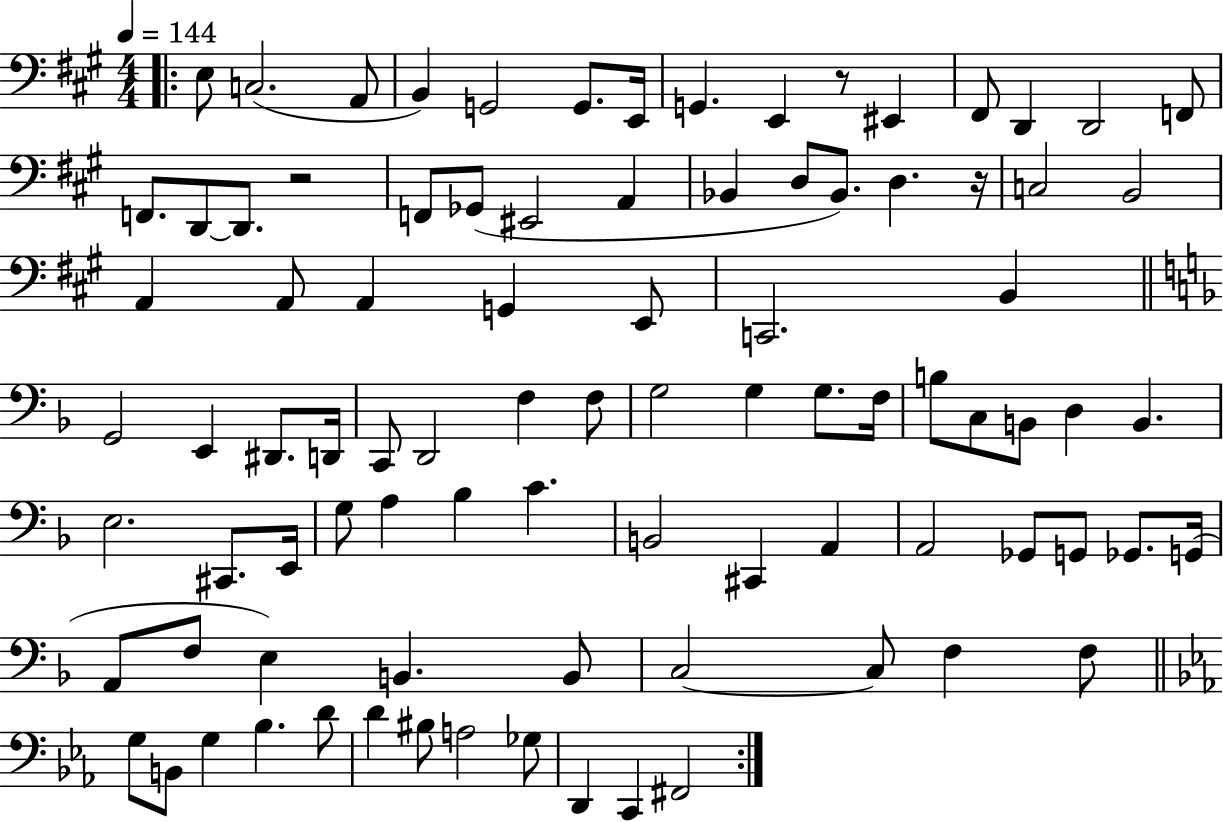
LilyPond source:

{
  \clef bass
  \numericTimeSignature
  \time 4/4
  \key a \major
  \tempo 4 = 144
  \repeat volta 2 { \bar ".|:" e8 c2.( a,8 | b,4) g,2 g,8. e,16 | g,4. e,4 r8 eis,4 | fis,8 d,4 d,2 f,8 | \break f,8. d,8~ d,8. r2 | f,8 ges,8( eis,2 a,4 | bes,4 d8 bes,8.) d4. r16 | c2 b,2 | \break a,4 a,8 a,4 g,4 e,8 | c,2. b,4 | \bar "||" \break \key f \major g,2 e,4 dis,8. d,16 | c,8 d,2 f4 f8 | g2 g4 g8. f16 | b8 c8 b,8 d4 b,4. | \break e2. cis,8. e,16 | g8 a4 bes4 c'4. | b,2 cis,4 a,4 | a,2 ges,8 g,8 ges,8. g,16( | \break a,8 f8 e4) b,4. b,8 | c2~ c8 f4 f8 | \bar "||" \break \key ees \major g8 b,8 g4 bes4. d'8 | d'4 bis8 a2 ges8 | d,4 c,4 fis,2 | }
}